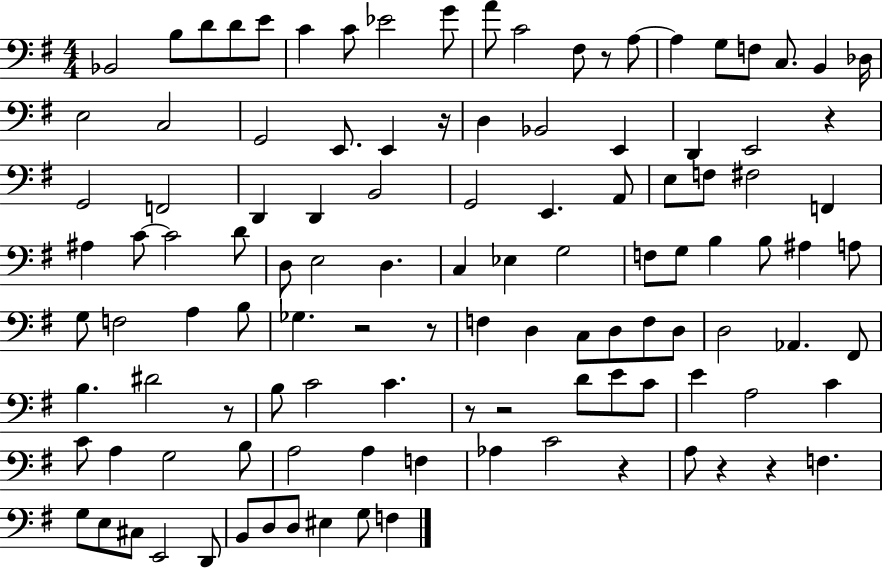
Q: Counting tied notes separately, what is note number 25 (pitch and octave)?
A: D3